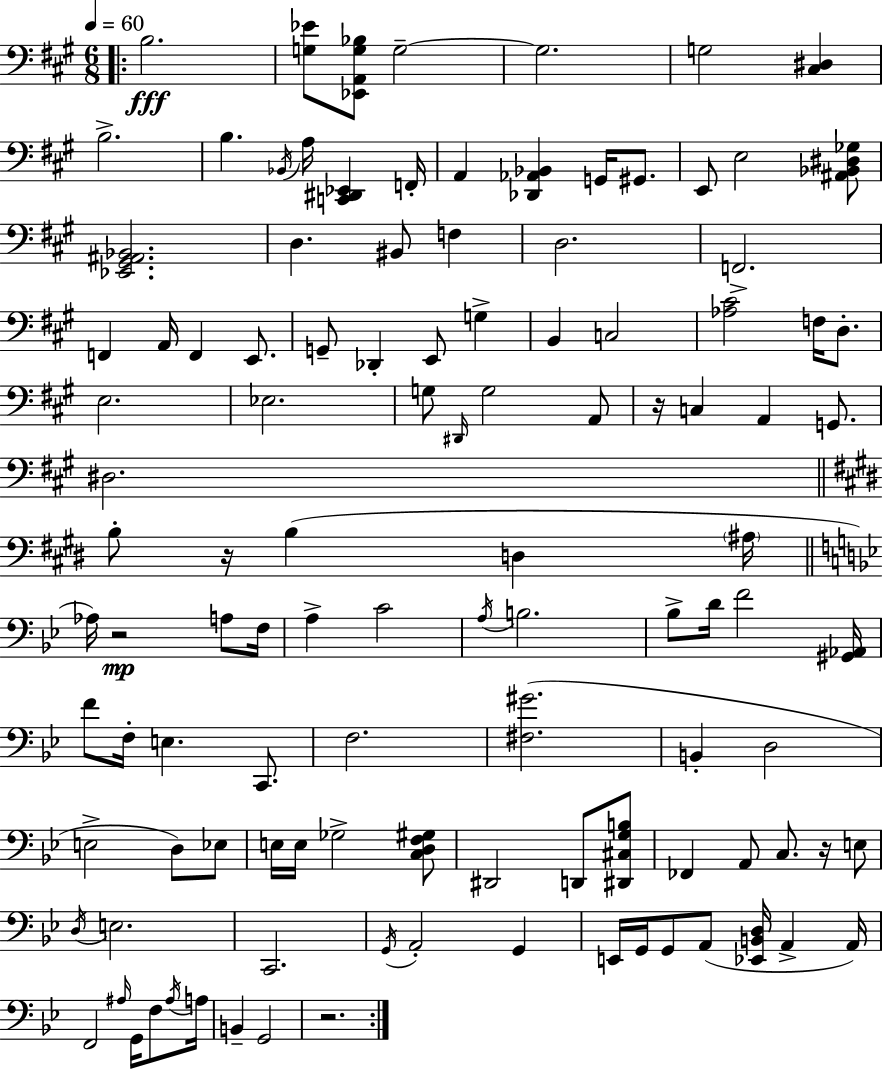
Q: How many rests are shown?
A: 5